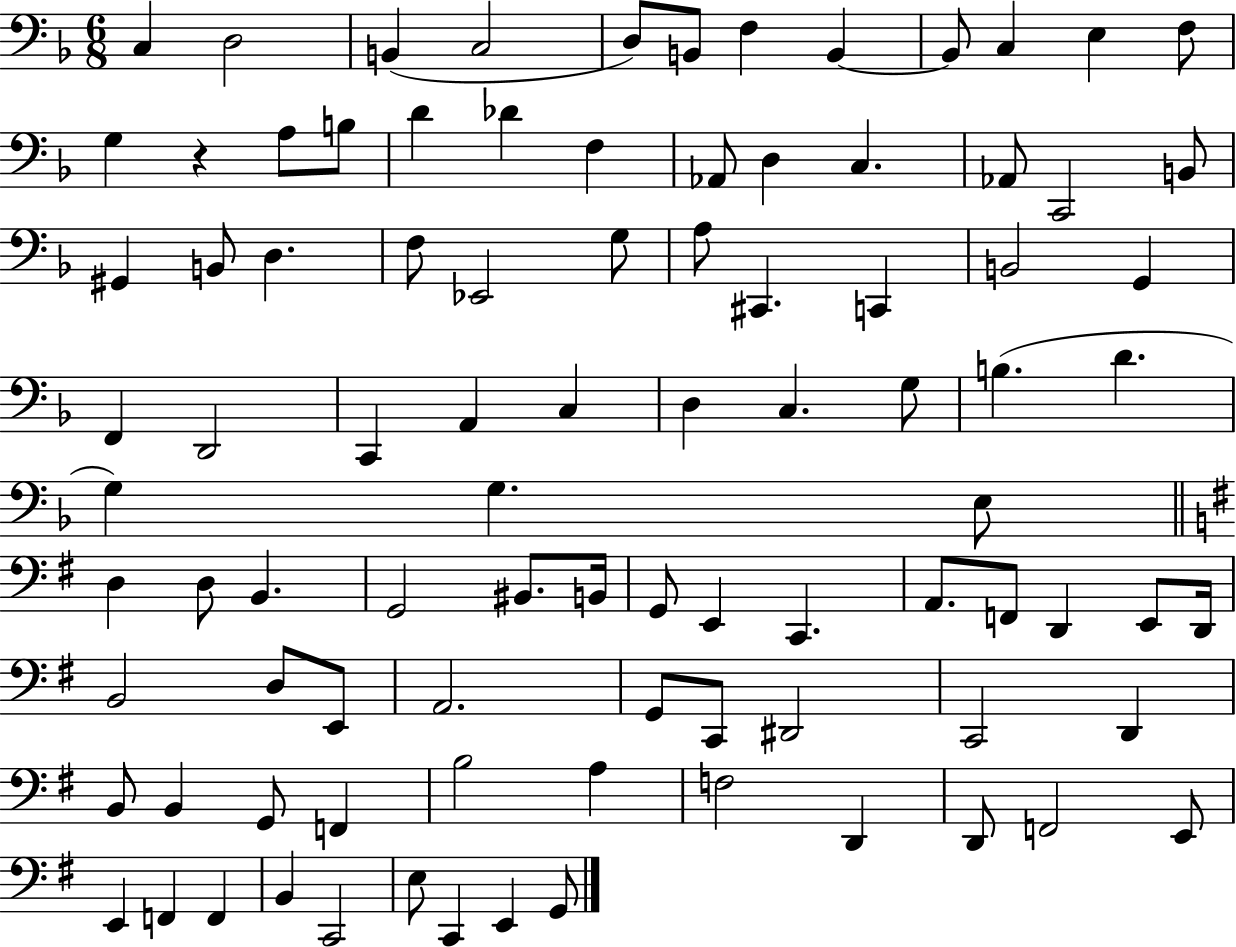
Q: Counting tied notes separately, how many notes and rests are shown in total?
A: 92